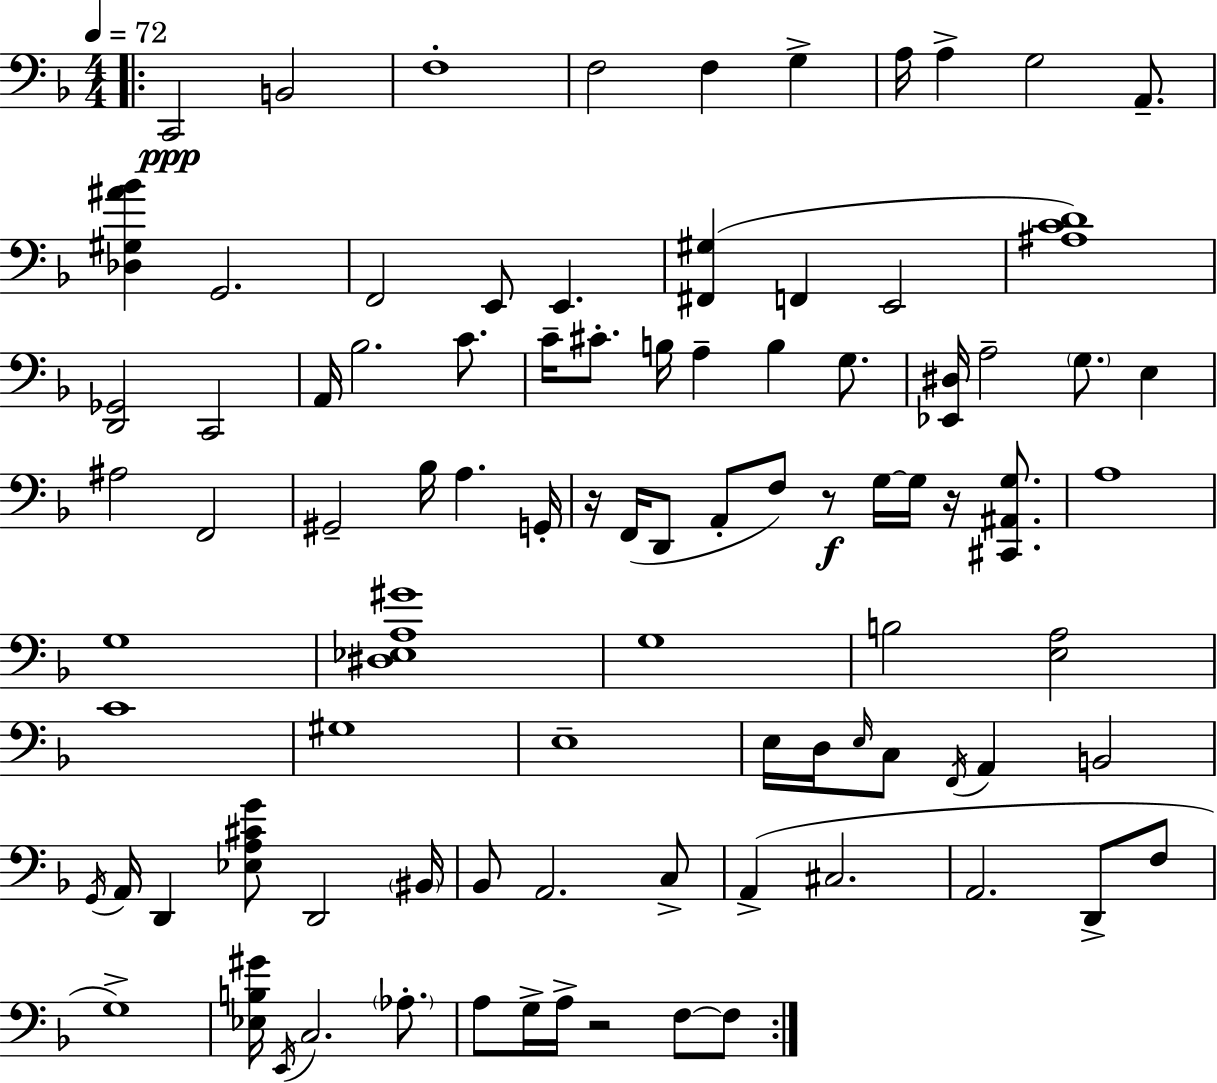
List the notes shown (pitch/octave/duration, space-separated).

C2/h B2/h F3/w F3/h F3/q G3/q A3/s A3/q G3/h A2/e. [Db3,G#3,A#4,Bb4]/q G2/h. F2/h E2/e E2/q. [F#2,G#3]/q F2/q E2/h [A#3,C4,D4]/w [D2,Gb2]/h C2/h A2/s Bb3/h. C4/e. C4/s C#4/e. B3/s A3/q B3/q G3/e. [Eb2,D#3]/s A3/h G3/e. E3/q A#3/h F2/h G#2/h Bb3/s A3/q. G2/s R/s F2/s D2/e A2/e F3/e R/e G3/s G3/s R/s [C#2,A#2,G3]/e. A3/w G3/w [D#3,Eb3,A3,G#4]/w G3/w B3/h [E3,A3]/h C4/w G#3/w E3/w E3/s D3/s {E3/s} C3/e {F2/s} A2/q B2/h {G2/s} A2/s D2/q [Eb3,A3,C#4,G4]/e D2/h B#2/s Bb2/e A2/h. C3/e A2/q C#3/h. A2/h. D2/e F3/e G3/w [Eb3,B3,G#4]/s {E2/s} C3/h. Ab3/e. A3/e G3/s A3/s R/h F3/e F3/e